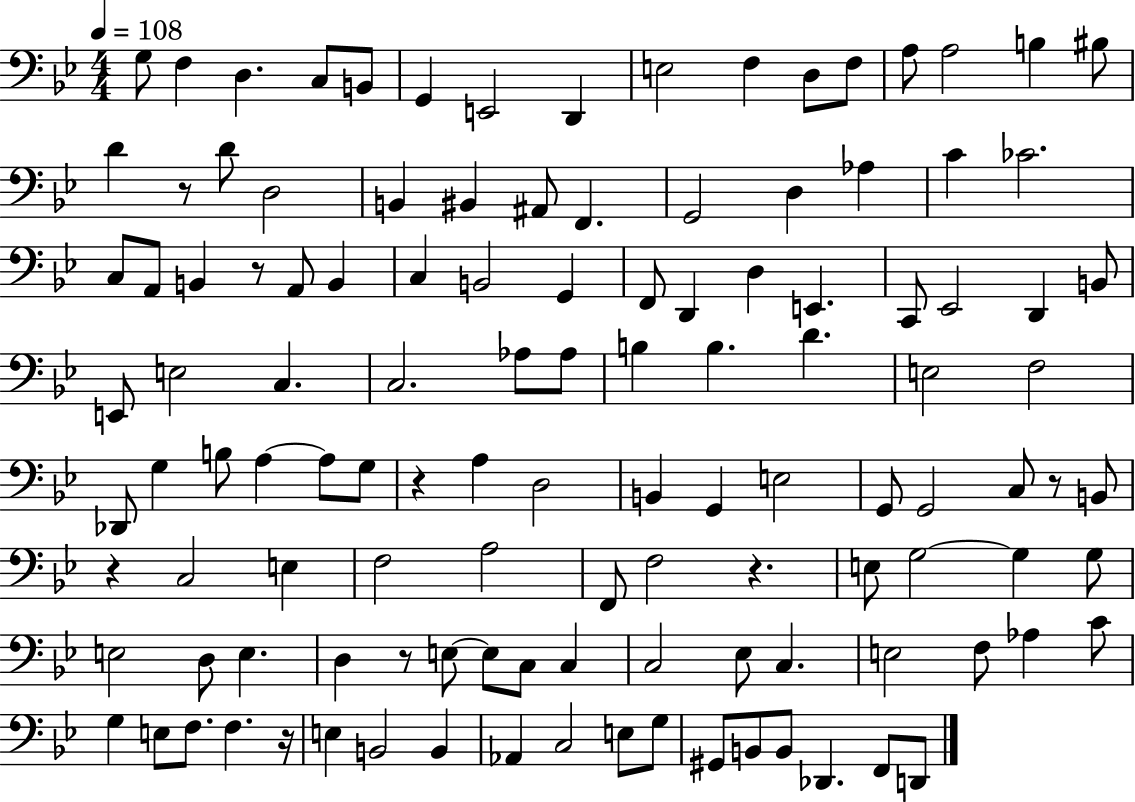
G3/e F3/q D3/q. C3/e B2/e G2/q E2/h D2/q E3/h F3/q D3/e F3/e A3/e A3/h B3/q B#3/e D4/q R/e D4/e D3/h B2/q B#2/q A#2/e F2/q. G2/h D3/q Ab3/q C4/q Cb4/h. C3/e A2/e B2/q R/e A2/e B2/q C3/q B2/h G2/q F2/e D2/q D3/q E2/q. C2/e Eb2/h D2/q B2/e E2/e E3/h C3/q. C3/h. Ab3/e Ab3/e B3/q B3/q. D4/q. E3/h F3/h Db2/e G3/q B3/e A3/q A3/e G3/e R/q A3/q D3/h B2/q G2/q E3/h G2/e G2/h C3/e R/e B2/e R/q C3/h E3/q F3/h A3/h F2/e F3/h R/q. E3/e G3/h G3/q G3/e E3/h D3/e E3/q. D3/q R/e E3/e E3/e C3/e C3/q C3/h Eb3/e C3/q. E3/h F3/e Ab3/q C4/e G3/q E3/e F3/e. F3/q. R/s E3/q B2/h B2/q Ab2/q C3/h E3/e G3/e G#2/e B2/e B2/e Db2/q. F2/e D2/e